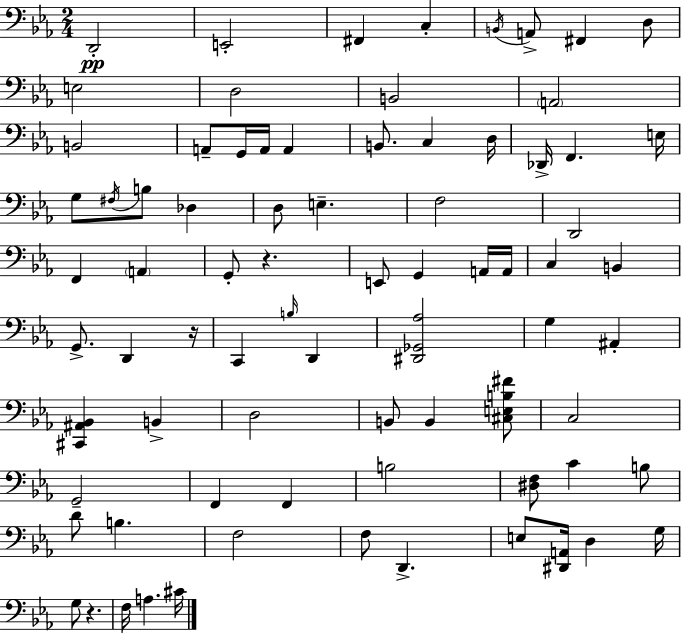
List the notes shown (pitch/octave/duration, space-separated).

D2/h E2/h F#2/q C3/q {B2/s} A2/e F#2/q D3/e E3/h D3/h B2/h A2/h B2/h A2/e G2/s A2/s A2/q B2/e. C3/q D3/s Db2/s F2/q. E3/s G3/e {F#3/s} B3/e Db3/q D3/e E3/q. F3/h D2/h F2/q A2/q G2/e R/q. E2/e G2/q A2/s A2/s C3/q B2/q G2/e. D2/q R/s C2/q {B3/s} D2/q [D#2,Gb2,Ab3]/h G3/q A#2/q [C#2,A#2,Bb2]/q B2/q D3/h B2/e B2/q [C#3,E3,B3,F#4]/e C3/h G2/h F2/q F2/q B3/h [D#3,F3]/e C4/q B3/e D4/e B3/q. F3/h F3/e D2/q. E3/e [D#2,A2]/s D3/q G3/s G3/e R/q. F3/s A3/q. C#4/s